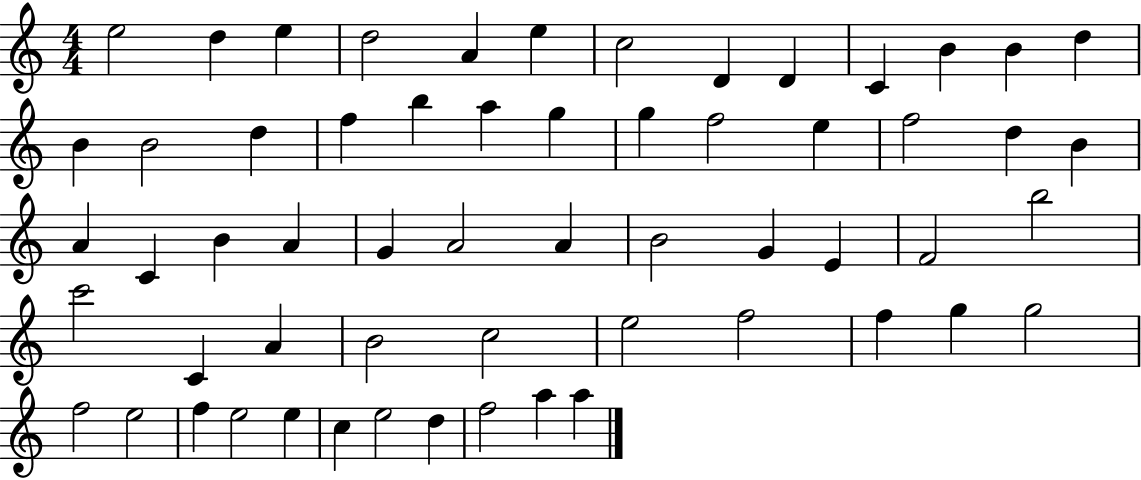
X:1
T:
M:4/4
L:1/8
K:C
e4 d2 e2 | d4 A2 e2 | c4 D2 D2 | C2 B2 B2 d2 |
B2 B4 d2 | f2 b2 a2 g2 | g2 f4 e2 | f4 d2 B2 |
A2 C2 B2 A2 | G2 A4 A2 | B4 G2 E2 | F4 b4 |
c'4 C2 A2 | B4 c4 | e4 f4 | f2 g2 g4 |
f4 e4 | f2 e4 e2 | c2 e4 d2 | f4 a2 a2 |]